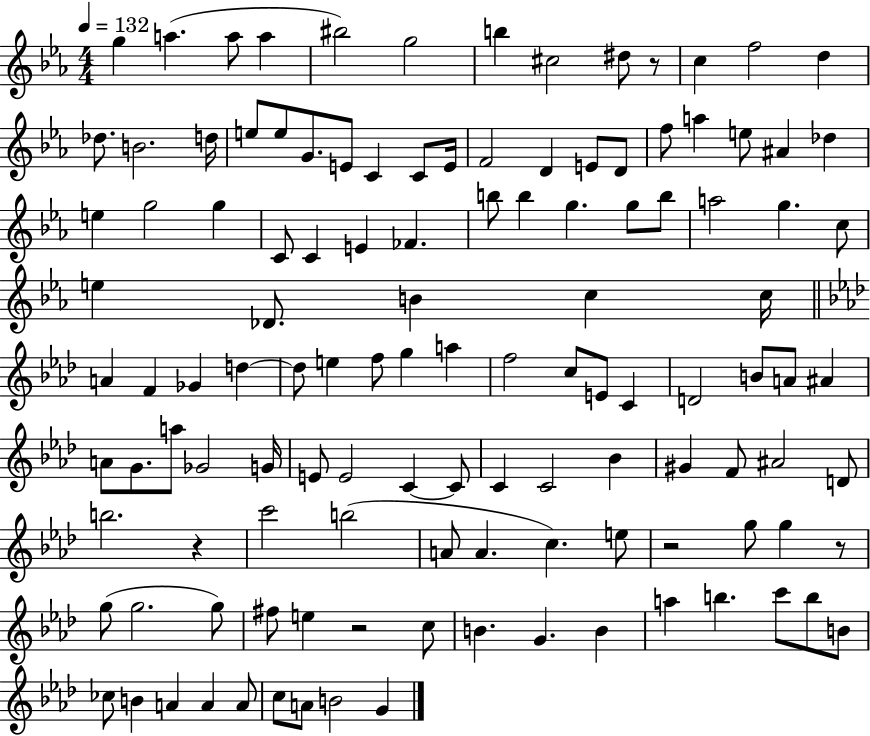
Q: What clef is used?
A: treble